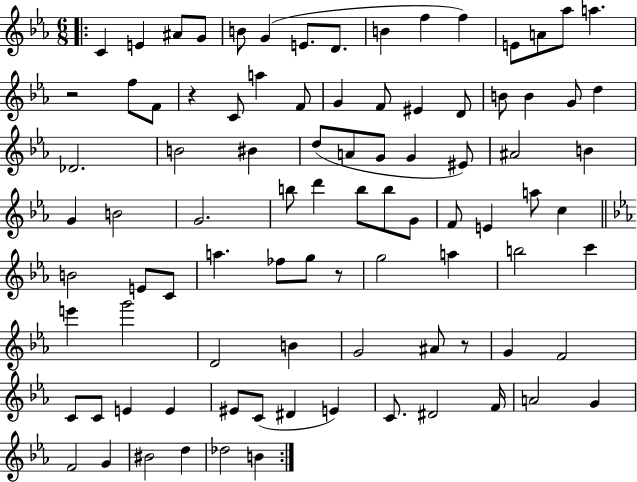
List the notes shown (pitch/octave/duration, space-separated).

C4/q E4/q A#4/e G4/e B4/e G4/q E4/e. D4/e. B4/q F5/q F5/q E4/e A4/e Ab5/e A5/q. R/h F5/e F4/e R/q C4/e A5/q F4/e G4/q F4/e E#4/q D4/e B4/e B4/q G4/e D5/q Db4/h. B4/h B#4/q D5/e A4/e G4/e G4/q E#4/e A#4/h B4/q G4/q B4/h G4/h. B5/e D6/q B5/e B5/e G4/e F4/e E4/q A5/e C5/q B4/h E4/e C4/e A5/q. Fb5/e G5/e R/e G5/h A5/q B5/h C6/q E6/q G6/h D4/h B4/q G4/h A#4/e R/e G4/q F4/h C4/e C4/e E4/q E4/q E#4/e C4/e D#4/q E4/q C4/e. D#4/h F4/s A4/h G4/q F4/h G4/q B#4/h D5/q Db5/h B4/q